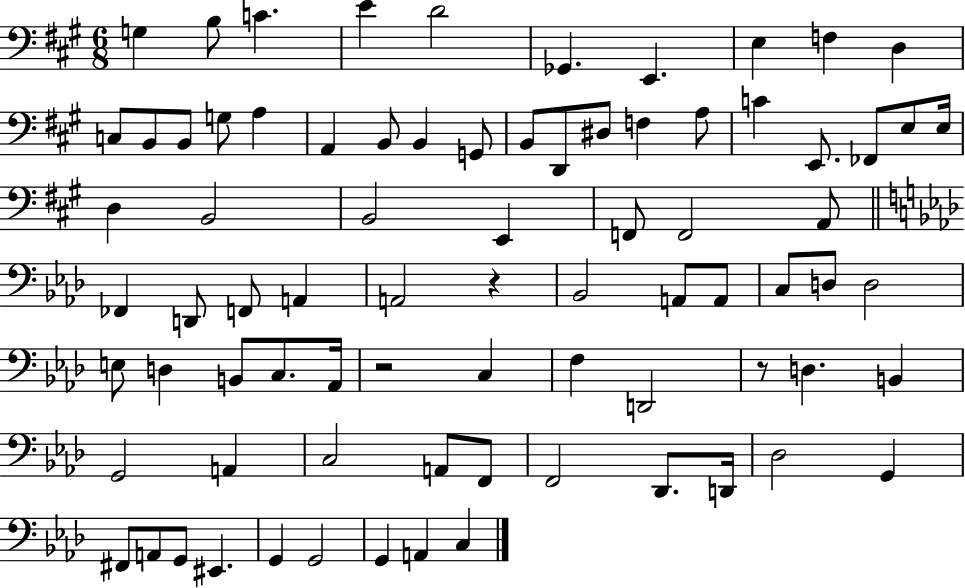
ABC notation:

X:1
T:
M:6/8
L:1/8
K:A clef=bass
=G,2 B, =C3 | E2 D4 | _G,,3 E,,3 | E,2 =F,2 D,2 |
=C, B,, B,, =G, A,2 | A,,2 B,, B,,2 =G,, | B,, D,, ^D, =F,2 A, | =C2 E,,3/2 _F,, E, E,/2 |
D,2 B,,4 | B,,4 E,,2 | =F,, =F,,4 A,, ||
K:Ab clef=bass
_F,,2 =D,, =F,, =A,,2 | =A,,4 z2 | B,,4 =A,, =A,, | C, =D, =D,4 |
=E, =D,2 =B,, C,3/2 A,,/2 | z4 C,2 | F,2 =D,,4 | z =D,3 =B,,2 |
G,,4 =A,,2 | C,4 =A,, F,, | F,,4 D,,3/2 =D,,/2 | D,4 G,,2 |
^F,, =A,, G,, ^E,,3 | G,,2 G,,4 | G,,2 =A,,2 C,2 |]